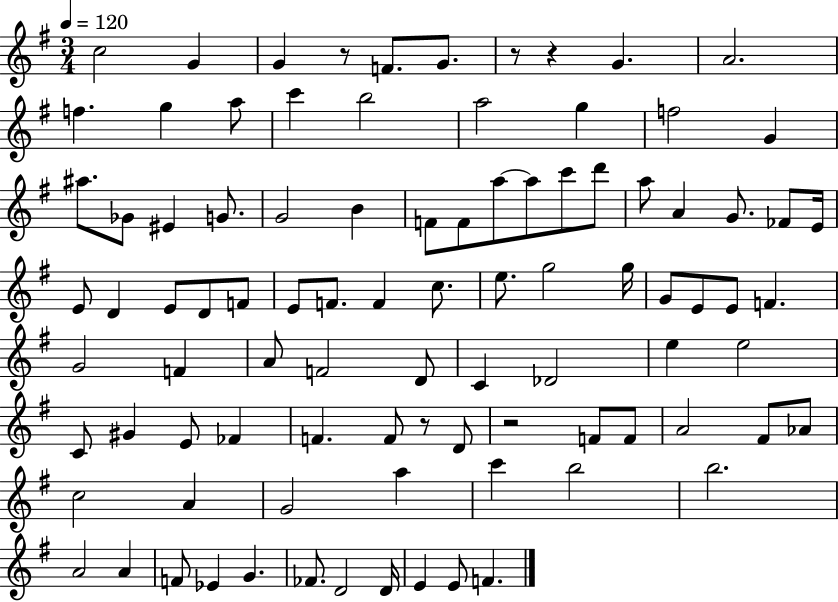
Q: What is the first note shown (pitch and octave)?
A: C5